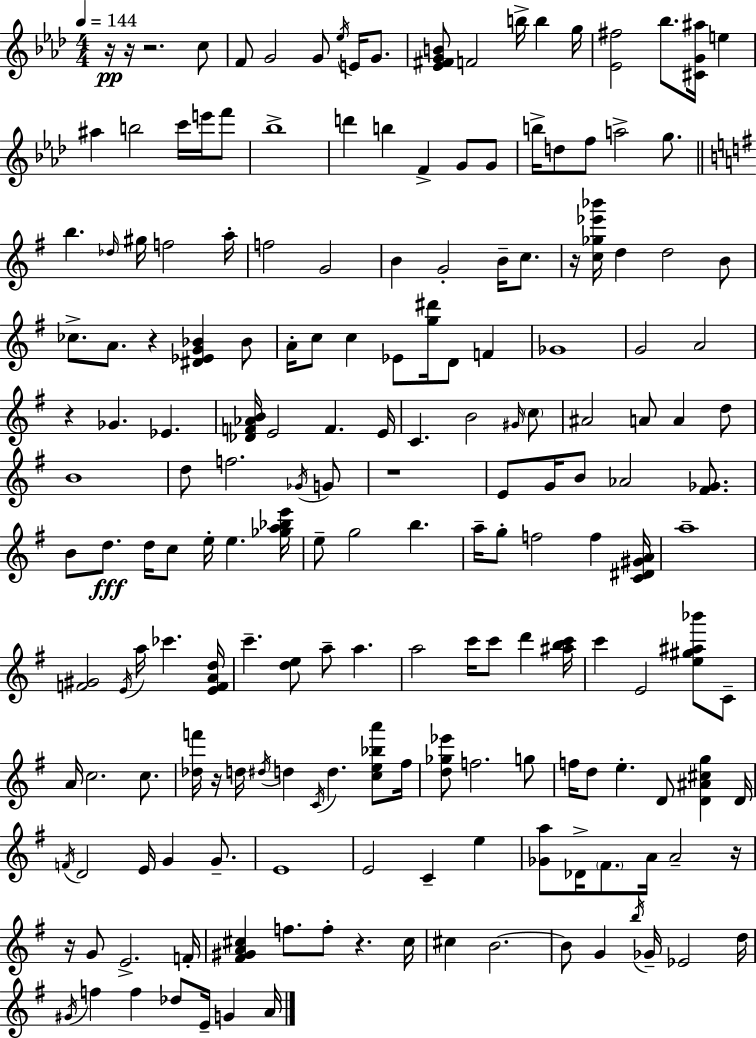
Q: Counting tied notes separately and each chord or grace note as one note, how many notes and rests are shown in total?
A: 186